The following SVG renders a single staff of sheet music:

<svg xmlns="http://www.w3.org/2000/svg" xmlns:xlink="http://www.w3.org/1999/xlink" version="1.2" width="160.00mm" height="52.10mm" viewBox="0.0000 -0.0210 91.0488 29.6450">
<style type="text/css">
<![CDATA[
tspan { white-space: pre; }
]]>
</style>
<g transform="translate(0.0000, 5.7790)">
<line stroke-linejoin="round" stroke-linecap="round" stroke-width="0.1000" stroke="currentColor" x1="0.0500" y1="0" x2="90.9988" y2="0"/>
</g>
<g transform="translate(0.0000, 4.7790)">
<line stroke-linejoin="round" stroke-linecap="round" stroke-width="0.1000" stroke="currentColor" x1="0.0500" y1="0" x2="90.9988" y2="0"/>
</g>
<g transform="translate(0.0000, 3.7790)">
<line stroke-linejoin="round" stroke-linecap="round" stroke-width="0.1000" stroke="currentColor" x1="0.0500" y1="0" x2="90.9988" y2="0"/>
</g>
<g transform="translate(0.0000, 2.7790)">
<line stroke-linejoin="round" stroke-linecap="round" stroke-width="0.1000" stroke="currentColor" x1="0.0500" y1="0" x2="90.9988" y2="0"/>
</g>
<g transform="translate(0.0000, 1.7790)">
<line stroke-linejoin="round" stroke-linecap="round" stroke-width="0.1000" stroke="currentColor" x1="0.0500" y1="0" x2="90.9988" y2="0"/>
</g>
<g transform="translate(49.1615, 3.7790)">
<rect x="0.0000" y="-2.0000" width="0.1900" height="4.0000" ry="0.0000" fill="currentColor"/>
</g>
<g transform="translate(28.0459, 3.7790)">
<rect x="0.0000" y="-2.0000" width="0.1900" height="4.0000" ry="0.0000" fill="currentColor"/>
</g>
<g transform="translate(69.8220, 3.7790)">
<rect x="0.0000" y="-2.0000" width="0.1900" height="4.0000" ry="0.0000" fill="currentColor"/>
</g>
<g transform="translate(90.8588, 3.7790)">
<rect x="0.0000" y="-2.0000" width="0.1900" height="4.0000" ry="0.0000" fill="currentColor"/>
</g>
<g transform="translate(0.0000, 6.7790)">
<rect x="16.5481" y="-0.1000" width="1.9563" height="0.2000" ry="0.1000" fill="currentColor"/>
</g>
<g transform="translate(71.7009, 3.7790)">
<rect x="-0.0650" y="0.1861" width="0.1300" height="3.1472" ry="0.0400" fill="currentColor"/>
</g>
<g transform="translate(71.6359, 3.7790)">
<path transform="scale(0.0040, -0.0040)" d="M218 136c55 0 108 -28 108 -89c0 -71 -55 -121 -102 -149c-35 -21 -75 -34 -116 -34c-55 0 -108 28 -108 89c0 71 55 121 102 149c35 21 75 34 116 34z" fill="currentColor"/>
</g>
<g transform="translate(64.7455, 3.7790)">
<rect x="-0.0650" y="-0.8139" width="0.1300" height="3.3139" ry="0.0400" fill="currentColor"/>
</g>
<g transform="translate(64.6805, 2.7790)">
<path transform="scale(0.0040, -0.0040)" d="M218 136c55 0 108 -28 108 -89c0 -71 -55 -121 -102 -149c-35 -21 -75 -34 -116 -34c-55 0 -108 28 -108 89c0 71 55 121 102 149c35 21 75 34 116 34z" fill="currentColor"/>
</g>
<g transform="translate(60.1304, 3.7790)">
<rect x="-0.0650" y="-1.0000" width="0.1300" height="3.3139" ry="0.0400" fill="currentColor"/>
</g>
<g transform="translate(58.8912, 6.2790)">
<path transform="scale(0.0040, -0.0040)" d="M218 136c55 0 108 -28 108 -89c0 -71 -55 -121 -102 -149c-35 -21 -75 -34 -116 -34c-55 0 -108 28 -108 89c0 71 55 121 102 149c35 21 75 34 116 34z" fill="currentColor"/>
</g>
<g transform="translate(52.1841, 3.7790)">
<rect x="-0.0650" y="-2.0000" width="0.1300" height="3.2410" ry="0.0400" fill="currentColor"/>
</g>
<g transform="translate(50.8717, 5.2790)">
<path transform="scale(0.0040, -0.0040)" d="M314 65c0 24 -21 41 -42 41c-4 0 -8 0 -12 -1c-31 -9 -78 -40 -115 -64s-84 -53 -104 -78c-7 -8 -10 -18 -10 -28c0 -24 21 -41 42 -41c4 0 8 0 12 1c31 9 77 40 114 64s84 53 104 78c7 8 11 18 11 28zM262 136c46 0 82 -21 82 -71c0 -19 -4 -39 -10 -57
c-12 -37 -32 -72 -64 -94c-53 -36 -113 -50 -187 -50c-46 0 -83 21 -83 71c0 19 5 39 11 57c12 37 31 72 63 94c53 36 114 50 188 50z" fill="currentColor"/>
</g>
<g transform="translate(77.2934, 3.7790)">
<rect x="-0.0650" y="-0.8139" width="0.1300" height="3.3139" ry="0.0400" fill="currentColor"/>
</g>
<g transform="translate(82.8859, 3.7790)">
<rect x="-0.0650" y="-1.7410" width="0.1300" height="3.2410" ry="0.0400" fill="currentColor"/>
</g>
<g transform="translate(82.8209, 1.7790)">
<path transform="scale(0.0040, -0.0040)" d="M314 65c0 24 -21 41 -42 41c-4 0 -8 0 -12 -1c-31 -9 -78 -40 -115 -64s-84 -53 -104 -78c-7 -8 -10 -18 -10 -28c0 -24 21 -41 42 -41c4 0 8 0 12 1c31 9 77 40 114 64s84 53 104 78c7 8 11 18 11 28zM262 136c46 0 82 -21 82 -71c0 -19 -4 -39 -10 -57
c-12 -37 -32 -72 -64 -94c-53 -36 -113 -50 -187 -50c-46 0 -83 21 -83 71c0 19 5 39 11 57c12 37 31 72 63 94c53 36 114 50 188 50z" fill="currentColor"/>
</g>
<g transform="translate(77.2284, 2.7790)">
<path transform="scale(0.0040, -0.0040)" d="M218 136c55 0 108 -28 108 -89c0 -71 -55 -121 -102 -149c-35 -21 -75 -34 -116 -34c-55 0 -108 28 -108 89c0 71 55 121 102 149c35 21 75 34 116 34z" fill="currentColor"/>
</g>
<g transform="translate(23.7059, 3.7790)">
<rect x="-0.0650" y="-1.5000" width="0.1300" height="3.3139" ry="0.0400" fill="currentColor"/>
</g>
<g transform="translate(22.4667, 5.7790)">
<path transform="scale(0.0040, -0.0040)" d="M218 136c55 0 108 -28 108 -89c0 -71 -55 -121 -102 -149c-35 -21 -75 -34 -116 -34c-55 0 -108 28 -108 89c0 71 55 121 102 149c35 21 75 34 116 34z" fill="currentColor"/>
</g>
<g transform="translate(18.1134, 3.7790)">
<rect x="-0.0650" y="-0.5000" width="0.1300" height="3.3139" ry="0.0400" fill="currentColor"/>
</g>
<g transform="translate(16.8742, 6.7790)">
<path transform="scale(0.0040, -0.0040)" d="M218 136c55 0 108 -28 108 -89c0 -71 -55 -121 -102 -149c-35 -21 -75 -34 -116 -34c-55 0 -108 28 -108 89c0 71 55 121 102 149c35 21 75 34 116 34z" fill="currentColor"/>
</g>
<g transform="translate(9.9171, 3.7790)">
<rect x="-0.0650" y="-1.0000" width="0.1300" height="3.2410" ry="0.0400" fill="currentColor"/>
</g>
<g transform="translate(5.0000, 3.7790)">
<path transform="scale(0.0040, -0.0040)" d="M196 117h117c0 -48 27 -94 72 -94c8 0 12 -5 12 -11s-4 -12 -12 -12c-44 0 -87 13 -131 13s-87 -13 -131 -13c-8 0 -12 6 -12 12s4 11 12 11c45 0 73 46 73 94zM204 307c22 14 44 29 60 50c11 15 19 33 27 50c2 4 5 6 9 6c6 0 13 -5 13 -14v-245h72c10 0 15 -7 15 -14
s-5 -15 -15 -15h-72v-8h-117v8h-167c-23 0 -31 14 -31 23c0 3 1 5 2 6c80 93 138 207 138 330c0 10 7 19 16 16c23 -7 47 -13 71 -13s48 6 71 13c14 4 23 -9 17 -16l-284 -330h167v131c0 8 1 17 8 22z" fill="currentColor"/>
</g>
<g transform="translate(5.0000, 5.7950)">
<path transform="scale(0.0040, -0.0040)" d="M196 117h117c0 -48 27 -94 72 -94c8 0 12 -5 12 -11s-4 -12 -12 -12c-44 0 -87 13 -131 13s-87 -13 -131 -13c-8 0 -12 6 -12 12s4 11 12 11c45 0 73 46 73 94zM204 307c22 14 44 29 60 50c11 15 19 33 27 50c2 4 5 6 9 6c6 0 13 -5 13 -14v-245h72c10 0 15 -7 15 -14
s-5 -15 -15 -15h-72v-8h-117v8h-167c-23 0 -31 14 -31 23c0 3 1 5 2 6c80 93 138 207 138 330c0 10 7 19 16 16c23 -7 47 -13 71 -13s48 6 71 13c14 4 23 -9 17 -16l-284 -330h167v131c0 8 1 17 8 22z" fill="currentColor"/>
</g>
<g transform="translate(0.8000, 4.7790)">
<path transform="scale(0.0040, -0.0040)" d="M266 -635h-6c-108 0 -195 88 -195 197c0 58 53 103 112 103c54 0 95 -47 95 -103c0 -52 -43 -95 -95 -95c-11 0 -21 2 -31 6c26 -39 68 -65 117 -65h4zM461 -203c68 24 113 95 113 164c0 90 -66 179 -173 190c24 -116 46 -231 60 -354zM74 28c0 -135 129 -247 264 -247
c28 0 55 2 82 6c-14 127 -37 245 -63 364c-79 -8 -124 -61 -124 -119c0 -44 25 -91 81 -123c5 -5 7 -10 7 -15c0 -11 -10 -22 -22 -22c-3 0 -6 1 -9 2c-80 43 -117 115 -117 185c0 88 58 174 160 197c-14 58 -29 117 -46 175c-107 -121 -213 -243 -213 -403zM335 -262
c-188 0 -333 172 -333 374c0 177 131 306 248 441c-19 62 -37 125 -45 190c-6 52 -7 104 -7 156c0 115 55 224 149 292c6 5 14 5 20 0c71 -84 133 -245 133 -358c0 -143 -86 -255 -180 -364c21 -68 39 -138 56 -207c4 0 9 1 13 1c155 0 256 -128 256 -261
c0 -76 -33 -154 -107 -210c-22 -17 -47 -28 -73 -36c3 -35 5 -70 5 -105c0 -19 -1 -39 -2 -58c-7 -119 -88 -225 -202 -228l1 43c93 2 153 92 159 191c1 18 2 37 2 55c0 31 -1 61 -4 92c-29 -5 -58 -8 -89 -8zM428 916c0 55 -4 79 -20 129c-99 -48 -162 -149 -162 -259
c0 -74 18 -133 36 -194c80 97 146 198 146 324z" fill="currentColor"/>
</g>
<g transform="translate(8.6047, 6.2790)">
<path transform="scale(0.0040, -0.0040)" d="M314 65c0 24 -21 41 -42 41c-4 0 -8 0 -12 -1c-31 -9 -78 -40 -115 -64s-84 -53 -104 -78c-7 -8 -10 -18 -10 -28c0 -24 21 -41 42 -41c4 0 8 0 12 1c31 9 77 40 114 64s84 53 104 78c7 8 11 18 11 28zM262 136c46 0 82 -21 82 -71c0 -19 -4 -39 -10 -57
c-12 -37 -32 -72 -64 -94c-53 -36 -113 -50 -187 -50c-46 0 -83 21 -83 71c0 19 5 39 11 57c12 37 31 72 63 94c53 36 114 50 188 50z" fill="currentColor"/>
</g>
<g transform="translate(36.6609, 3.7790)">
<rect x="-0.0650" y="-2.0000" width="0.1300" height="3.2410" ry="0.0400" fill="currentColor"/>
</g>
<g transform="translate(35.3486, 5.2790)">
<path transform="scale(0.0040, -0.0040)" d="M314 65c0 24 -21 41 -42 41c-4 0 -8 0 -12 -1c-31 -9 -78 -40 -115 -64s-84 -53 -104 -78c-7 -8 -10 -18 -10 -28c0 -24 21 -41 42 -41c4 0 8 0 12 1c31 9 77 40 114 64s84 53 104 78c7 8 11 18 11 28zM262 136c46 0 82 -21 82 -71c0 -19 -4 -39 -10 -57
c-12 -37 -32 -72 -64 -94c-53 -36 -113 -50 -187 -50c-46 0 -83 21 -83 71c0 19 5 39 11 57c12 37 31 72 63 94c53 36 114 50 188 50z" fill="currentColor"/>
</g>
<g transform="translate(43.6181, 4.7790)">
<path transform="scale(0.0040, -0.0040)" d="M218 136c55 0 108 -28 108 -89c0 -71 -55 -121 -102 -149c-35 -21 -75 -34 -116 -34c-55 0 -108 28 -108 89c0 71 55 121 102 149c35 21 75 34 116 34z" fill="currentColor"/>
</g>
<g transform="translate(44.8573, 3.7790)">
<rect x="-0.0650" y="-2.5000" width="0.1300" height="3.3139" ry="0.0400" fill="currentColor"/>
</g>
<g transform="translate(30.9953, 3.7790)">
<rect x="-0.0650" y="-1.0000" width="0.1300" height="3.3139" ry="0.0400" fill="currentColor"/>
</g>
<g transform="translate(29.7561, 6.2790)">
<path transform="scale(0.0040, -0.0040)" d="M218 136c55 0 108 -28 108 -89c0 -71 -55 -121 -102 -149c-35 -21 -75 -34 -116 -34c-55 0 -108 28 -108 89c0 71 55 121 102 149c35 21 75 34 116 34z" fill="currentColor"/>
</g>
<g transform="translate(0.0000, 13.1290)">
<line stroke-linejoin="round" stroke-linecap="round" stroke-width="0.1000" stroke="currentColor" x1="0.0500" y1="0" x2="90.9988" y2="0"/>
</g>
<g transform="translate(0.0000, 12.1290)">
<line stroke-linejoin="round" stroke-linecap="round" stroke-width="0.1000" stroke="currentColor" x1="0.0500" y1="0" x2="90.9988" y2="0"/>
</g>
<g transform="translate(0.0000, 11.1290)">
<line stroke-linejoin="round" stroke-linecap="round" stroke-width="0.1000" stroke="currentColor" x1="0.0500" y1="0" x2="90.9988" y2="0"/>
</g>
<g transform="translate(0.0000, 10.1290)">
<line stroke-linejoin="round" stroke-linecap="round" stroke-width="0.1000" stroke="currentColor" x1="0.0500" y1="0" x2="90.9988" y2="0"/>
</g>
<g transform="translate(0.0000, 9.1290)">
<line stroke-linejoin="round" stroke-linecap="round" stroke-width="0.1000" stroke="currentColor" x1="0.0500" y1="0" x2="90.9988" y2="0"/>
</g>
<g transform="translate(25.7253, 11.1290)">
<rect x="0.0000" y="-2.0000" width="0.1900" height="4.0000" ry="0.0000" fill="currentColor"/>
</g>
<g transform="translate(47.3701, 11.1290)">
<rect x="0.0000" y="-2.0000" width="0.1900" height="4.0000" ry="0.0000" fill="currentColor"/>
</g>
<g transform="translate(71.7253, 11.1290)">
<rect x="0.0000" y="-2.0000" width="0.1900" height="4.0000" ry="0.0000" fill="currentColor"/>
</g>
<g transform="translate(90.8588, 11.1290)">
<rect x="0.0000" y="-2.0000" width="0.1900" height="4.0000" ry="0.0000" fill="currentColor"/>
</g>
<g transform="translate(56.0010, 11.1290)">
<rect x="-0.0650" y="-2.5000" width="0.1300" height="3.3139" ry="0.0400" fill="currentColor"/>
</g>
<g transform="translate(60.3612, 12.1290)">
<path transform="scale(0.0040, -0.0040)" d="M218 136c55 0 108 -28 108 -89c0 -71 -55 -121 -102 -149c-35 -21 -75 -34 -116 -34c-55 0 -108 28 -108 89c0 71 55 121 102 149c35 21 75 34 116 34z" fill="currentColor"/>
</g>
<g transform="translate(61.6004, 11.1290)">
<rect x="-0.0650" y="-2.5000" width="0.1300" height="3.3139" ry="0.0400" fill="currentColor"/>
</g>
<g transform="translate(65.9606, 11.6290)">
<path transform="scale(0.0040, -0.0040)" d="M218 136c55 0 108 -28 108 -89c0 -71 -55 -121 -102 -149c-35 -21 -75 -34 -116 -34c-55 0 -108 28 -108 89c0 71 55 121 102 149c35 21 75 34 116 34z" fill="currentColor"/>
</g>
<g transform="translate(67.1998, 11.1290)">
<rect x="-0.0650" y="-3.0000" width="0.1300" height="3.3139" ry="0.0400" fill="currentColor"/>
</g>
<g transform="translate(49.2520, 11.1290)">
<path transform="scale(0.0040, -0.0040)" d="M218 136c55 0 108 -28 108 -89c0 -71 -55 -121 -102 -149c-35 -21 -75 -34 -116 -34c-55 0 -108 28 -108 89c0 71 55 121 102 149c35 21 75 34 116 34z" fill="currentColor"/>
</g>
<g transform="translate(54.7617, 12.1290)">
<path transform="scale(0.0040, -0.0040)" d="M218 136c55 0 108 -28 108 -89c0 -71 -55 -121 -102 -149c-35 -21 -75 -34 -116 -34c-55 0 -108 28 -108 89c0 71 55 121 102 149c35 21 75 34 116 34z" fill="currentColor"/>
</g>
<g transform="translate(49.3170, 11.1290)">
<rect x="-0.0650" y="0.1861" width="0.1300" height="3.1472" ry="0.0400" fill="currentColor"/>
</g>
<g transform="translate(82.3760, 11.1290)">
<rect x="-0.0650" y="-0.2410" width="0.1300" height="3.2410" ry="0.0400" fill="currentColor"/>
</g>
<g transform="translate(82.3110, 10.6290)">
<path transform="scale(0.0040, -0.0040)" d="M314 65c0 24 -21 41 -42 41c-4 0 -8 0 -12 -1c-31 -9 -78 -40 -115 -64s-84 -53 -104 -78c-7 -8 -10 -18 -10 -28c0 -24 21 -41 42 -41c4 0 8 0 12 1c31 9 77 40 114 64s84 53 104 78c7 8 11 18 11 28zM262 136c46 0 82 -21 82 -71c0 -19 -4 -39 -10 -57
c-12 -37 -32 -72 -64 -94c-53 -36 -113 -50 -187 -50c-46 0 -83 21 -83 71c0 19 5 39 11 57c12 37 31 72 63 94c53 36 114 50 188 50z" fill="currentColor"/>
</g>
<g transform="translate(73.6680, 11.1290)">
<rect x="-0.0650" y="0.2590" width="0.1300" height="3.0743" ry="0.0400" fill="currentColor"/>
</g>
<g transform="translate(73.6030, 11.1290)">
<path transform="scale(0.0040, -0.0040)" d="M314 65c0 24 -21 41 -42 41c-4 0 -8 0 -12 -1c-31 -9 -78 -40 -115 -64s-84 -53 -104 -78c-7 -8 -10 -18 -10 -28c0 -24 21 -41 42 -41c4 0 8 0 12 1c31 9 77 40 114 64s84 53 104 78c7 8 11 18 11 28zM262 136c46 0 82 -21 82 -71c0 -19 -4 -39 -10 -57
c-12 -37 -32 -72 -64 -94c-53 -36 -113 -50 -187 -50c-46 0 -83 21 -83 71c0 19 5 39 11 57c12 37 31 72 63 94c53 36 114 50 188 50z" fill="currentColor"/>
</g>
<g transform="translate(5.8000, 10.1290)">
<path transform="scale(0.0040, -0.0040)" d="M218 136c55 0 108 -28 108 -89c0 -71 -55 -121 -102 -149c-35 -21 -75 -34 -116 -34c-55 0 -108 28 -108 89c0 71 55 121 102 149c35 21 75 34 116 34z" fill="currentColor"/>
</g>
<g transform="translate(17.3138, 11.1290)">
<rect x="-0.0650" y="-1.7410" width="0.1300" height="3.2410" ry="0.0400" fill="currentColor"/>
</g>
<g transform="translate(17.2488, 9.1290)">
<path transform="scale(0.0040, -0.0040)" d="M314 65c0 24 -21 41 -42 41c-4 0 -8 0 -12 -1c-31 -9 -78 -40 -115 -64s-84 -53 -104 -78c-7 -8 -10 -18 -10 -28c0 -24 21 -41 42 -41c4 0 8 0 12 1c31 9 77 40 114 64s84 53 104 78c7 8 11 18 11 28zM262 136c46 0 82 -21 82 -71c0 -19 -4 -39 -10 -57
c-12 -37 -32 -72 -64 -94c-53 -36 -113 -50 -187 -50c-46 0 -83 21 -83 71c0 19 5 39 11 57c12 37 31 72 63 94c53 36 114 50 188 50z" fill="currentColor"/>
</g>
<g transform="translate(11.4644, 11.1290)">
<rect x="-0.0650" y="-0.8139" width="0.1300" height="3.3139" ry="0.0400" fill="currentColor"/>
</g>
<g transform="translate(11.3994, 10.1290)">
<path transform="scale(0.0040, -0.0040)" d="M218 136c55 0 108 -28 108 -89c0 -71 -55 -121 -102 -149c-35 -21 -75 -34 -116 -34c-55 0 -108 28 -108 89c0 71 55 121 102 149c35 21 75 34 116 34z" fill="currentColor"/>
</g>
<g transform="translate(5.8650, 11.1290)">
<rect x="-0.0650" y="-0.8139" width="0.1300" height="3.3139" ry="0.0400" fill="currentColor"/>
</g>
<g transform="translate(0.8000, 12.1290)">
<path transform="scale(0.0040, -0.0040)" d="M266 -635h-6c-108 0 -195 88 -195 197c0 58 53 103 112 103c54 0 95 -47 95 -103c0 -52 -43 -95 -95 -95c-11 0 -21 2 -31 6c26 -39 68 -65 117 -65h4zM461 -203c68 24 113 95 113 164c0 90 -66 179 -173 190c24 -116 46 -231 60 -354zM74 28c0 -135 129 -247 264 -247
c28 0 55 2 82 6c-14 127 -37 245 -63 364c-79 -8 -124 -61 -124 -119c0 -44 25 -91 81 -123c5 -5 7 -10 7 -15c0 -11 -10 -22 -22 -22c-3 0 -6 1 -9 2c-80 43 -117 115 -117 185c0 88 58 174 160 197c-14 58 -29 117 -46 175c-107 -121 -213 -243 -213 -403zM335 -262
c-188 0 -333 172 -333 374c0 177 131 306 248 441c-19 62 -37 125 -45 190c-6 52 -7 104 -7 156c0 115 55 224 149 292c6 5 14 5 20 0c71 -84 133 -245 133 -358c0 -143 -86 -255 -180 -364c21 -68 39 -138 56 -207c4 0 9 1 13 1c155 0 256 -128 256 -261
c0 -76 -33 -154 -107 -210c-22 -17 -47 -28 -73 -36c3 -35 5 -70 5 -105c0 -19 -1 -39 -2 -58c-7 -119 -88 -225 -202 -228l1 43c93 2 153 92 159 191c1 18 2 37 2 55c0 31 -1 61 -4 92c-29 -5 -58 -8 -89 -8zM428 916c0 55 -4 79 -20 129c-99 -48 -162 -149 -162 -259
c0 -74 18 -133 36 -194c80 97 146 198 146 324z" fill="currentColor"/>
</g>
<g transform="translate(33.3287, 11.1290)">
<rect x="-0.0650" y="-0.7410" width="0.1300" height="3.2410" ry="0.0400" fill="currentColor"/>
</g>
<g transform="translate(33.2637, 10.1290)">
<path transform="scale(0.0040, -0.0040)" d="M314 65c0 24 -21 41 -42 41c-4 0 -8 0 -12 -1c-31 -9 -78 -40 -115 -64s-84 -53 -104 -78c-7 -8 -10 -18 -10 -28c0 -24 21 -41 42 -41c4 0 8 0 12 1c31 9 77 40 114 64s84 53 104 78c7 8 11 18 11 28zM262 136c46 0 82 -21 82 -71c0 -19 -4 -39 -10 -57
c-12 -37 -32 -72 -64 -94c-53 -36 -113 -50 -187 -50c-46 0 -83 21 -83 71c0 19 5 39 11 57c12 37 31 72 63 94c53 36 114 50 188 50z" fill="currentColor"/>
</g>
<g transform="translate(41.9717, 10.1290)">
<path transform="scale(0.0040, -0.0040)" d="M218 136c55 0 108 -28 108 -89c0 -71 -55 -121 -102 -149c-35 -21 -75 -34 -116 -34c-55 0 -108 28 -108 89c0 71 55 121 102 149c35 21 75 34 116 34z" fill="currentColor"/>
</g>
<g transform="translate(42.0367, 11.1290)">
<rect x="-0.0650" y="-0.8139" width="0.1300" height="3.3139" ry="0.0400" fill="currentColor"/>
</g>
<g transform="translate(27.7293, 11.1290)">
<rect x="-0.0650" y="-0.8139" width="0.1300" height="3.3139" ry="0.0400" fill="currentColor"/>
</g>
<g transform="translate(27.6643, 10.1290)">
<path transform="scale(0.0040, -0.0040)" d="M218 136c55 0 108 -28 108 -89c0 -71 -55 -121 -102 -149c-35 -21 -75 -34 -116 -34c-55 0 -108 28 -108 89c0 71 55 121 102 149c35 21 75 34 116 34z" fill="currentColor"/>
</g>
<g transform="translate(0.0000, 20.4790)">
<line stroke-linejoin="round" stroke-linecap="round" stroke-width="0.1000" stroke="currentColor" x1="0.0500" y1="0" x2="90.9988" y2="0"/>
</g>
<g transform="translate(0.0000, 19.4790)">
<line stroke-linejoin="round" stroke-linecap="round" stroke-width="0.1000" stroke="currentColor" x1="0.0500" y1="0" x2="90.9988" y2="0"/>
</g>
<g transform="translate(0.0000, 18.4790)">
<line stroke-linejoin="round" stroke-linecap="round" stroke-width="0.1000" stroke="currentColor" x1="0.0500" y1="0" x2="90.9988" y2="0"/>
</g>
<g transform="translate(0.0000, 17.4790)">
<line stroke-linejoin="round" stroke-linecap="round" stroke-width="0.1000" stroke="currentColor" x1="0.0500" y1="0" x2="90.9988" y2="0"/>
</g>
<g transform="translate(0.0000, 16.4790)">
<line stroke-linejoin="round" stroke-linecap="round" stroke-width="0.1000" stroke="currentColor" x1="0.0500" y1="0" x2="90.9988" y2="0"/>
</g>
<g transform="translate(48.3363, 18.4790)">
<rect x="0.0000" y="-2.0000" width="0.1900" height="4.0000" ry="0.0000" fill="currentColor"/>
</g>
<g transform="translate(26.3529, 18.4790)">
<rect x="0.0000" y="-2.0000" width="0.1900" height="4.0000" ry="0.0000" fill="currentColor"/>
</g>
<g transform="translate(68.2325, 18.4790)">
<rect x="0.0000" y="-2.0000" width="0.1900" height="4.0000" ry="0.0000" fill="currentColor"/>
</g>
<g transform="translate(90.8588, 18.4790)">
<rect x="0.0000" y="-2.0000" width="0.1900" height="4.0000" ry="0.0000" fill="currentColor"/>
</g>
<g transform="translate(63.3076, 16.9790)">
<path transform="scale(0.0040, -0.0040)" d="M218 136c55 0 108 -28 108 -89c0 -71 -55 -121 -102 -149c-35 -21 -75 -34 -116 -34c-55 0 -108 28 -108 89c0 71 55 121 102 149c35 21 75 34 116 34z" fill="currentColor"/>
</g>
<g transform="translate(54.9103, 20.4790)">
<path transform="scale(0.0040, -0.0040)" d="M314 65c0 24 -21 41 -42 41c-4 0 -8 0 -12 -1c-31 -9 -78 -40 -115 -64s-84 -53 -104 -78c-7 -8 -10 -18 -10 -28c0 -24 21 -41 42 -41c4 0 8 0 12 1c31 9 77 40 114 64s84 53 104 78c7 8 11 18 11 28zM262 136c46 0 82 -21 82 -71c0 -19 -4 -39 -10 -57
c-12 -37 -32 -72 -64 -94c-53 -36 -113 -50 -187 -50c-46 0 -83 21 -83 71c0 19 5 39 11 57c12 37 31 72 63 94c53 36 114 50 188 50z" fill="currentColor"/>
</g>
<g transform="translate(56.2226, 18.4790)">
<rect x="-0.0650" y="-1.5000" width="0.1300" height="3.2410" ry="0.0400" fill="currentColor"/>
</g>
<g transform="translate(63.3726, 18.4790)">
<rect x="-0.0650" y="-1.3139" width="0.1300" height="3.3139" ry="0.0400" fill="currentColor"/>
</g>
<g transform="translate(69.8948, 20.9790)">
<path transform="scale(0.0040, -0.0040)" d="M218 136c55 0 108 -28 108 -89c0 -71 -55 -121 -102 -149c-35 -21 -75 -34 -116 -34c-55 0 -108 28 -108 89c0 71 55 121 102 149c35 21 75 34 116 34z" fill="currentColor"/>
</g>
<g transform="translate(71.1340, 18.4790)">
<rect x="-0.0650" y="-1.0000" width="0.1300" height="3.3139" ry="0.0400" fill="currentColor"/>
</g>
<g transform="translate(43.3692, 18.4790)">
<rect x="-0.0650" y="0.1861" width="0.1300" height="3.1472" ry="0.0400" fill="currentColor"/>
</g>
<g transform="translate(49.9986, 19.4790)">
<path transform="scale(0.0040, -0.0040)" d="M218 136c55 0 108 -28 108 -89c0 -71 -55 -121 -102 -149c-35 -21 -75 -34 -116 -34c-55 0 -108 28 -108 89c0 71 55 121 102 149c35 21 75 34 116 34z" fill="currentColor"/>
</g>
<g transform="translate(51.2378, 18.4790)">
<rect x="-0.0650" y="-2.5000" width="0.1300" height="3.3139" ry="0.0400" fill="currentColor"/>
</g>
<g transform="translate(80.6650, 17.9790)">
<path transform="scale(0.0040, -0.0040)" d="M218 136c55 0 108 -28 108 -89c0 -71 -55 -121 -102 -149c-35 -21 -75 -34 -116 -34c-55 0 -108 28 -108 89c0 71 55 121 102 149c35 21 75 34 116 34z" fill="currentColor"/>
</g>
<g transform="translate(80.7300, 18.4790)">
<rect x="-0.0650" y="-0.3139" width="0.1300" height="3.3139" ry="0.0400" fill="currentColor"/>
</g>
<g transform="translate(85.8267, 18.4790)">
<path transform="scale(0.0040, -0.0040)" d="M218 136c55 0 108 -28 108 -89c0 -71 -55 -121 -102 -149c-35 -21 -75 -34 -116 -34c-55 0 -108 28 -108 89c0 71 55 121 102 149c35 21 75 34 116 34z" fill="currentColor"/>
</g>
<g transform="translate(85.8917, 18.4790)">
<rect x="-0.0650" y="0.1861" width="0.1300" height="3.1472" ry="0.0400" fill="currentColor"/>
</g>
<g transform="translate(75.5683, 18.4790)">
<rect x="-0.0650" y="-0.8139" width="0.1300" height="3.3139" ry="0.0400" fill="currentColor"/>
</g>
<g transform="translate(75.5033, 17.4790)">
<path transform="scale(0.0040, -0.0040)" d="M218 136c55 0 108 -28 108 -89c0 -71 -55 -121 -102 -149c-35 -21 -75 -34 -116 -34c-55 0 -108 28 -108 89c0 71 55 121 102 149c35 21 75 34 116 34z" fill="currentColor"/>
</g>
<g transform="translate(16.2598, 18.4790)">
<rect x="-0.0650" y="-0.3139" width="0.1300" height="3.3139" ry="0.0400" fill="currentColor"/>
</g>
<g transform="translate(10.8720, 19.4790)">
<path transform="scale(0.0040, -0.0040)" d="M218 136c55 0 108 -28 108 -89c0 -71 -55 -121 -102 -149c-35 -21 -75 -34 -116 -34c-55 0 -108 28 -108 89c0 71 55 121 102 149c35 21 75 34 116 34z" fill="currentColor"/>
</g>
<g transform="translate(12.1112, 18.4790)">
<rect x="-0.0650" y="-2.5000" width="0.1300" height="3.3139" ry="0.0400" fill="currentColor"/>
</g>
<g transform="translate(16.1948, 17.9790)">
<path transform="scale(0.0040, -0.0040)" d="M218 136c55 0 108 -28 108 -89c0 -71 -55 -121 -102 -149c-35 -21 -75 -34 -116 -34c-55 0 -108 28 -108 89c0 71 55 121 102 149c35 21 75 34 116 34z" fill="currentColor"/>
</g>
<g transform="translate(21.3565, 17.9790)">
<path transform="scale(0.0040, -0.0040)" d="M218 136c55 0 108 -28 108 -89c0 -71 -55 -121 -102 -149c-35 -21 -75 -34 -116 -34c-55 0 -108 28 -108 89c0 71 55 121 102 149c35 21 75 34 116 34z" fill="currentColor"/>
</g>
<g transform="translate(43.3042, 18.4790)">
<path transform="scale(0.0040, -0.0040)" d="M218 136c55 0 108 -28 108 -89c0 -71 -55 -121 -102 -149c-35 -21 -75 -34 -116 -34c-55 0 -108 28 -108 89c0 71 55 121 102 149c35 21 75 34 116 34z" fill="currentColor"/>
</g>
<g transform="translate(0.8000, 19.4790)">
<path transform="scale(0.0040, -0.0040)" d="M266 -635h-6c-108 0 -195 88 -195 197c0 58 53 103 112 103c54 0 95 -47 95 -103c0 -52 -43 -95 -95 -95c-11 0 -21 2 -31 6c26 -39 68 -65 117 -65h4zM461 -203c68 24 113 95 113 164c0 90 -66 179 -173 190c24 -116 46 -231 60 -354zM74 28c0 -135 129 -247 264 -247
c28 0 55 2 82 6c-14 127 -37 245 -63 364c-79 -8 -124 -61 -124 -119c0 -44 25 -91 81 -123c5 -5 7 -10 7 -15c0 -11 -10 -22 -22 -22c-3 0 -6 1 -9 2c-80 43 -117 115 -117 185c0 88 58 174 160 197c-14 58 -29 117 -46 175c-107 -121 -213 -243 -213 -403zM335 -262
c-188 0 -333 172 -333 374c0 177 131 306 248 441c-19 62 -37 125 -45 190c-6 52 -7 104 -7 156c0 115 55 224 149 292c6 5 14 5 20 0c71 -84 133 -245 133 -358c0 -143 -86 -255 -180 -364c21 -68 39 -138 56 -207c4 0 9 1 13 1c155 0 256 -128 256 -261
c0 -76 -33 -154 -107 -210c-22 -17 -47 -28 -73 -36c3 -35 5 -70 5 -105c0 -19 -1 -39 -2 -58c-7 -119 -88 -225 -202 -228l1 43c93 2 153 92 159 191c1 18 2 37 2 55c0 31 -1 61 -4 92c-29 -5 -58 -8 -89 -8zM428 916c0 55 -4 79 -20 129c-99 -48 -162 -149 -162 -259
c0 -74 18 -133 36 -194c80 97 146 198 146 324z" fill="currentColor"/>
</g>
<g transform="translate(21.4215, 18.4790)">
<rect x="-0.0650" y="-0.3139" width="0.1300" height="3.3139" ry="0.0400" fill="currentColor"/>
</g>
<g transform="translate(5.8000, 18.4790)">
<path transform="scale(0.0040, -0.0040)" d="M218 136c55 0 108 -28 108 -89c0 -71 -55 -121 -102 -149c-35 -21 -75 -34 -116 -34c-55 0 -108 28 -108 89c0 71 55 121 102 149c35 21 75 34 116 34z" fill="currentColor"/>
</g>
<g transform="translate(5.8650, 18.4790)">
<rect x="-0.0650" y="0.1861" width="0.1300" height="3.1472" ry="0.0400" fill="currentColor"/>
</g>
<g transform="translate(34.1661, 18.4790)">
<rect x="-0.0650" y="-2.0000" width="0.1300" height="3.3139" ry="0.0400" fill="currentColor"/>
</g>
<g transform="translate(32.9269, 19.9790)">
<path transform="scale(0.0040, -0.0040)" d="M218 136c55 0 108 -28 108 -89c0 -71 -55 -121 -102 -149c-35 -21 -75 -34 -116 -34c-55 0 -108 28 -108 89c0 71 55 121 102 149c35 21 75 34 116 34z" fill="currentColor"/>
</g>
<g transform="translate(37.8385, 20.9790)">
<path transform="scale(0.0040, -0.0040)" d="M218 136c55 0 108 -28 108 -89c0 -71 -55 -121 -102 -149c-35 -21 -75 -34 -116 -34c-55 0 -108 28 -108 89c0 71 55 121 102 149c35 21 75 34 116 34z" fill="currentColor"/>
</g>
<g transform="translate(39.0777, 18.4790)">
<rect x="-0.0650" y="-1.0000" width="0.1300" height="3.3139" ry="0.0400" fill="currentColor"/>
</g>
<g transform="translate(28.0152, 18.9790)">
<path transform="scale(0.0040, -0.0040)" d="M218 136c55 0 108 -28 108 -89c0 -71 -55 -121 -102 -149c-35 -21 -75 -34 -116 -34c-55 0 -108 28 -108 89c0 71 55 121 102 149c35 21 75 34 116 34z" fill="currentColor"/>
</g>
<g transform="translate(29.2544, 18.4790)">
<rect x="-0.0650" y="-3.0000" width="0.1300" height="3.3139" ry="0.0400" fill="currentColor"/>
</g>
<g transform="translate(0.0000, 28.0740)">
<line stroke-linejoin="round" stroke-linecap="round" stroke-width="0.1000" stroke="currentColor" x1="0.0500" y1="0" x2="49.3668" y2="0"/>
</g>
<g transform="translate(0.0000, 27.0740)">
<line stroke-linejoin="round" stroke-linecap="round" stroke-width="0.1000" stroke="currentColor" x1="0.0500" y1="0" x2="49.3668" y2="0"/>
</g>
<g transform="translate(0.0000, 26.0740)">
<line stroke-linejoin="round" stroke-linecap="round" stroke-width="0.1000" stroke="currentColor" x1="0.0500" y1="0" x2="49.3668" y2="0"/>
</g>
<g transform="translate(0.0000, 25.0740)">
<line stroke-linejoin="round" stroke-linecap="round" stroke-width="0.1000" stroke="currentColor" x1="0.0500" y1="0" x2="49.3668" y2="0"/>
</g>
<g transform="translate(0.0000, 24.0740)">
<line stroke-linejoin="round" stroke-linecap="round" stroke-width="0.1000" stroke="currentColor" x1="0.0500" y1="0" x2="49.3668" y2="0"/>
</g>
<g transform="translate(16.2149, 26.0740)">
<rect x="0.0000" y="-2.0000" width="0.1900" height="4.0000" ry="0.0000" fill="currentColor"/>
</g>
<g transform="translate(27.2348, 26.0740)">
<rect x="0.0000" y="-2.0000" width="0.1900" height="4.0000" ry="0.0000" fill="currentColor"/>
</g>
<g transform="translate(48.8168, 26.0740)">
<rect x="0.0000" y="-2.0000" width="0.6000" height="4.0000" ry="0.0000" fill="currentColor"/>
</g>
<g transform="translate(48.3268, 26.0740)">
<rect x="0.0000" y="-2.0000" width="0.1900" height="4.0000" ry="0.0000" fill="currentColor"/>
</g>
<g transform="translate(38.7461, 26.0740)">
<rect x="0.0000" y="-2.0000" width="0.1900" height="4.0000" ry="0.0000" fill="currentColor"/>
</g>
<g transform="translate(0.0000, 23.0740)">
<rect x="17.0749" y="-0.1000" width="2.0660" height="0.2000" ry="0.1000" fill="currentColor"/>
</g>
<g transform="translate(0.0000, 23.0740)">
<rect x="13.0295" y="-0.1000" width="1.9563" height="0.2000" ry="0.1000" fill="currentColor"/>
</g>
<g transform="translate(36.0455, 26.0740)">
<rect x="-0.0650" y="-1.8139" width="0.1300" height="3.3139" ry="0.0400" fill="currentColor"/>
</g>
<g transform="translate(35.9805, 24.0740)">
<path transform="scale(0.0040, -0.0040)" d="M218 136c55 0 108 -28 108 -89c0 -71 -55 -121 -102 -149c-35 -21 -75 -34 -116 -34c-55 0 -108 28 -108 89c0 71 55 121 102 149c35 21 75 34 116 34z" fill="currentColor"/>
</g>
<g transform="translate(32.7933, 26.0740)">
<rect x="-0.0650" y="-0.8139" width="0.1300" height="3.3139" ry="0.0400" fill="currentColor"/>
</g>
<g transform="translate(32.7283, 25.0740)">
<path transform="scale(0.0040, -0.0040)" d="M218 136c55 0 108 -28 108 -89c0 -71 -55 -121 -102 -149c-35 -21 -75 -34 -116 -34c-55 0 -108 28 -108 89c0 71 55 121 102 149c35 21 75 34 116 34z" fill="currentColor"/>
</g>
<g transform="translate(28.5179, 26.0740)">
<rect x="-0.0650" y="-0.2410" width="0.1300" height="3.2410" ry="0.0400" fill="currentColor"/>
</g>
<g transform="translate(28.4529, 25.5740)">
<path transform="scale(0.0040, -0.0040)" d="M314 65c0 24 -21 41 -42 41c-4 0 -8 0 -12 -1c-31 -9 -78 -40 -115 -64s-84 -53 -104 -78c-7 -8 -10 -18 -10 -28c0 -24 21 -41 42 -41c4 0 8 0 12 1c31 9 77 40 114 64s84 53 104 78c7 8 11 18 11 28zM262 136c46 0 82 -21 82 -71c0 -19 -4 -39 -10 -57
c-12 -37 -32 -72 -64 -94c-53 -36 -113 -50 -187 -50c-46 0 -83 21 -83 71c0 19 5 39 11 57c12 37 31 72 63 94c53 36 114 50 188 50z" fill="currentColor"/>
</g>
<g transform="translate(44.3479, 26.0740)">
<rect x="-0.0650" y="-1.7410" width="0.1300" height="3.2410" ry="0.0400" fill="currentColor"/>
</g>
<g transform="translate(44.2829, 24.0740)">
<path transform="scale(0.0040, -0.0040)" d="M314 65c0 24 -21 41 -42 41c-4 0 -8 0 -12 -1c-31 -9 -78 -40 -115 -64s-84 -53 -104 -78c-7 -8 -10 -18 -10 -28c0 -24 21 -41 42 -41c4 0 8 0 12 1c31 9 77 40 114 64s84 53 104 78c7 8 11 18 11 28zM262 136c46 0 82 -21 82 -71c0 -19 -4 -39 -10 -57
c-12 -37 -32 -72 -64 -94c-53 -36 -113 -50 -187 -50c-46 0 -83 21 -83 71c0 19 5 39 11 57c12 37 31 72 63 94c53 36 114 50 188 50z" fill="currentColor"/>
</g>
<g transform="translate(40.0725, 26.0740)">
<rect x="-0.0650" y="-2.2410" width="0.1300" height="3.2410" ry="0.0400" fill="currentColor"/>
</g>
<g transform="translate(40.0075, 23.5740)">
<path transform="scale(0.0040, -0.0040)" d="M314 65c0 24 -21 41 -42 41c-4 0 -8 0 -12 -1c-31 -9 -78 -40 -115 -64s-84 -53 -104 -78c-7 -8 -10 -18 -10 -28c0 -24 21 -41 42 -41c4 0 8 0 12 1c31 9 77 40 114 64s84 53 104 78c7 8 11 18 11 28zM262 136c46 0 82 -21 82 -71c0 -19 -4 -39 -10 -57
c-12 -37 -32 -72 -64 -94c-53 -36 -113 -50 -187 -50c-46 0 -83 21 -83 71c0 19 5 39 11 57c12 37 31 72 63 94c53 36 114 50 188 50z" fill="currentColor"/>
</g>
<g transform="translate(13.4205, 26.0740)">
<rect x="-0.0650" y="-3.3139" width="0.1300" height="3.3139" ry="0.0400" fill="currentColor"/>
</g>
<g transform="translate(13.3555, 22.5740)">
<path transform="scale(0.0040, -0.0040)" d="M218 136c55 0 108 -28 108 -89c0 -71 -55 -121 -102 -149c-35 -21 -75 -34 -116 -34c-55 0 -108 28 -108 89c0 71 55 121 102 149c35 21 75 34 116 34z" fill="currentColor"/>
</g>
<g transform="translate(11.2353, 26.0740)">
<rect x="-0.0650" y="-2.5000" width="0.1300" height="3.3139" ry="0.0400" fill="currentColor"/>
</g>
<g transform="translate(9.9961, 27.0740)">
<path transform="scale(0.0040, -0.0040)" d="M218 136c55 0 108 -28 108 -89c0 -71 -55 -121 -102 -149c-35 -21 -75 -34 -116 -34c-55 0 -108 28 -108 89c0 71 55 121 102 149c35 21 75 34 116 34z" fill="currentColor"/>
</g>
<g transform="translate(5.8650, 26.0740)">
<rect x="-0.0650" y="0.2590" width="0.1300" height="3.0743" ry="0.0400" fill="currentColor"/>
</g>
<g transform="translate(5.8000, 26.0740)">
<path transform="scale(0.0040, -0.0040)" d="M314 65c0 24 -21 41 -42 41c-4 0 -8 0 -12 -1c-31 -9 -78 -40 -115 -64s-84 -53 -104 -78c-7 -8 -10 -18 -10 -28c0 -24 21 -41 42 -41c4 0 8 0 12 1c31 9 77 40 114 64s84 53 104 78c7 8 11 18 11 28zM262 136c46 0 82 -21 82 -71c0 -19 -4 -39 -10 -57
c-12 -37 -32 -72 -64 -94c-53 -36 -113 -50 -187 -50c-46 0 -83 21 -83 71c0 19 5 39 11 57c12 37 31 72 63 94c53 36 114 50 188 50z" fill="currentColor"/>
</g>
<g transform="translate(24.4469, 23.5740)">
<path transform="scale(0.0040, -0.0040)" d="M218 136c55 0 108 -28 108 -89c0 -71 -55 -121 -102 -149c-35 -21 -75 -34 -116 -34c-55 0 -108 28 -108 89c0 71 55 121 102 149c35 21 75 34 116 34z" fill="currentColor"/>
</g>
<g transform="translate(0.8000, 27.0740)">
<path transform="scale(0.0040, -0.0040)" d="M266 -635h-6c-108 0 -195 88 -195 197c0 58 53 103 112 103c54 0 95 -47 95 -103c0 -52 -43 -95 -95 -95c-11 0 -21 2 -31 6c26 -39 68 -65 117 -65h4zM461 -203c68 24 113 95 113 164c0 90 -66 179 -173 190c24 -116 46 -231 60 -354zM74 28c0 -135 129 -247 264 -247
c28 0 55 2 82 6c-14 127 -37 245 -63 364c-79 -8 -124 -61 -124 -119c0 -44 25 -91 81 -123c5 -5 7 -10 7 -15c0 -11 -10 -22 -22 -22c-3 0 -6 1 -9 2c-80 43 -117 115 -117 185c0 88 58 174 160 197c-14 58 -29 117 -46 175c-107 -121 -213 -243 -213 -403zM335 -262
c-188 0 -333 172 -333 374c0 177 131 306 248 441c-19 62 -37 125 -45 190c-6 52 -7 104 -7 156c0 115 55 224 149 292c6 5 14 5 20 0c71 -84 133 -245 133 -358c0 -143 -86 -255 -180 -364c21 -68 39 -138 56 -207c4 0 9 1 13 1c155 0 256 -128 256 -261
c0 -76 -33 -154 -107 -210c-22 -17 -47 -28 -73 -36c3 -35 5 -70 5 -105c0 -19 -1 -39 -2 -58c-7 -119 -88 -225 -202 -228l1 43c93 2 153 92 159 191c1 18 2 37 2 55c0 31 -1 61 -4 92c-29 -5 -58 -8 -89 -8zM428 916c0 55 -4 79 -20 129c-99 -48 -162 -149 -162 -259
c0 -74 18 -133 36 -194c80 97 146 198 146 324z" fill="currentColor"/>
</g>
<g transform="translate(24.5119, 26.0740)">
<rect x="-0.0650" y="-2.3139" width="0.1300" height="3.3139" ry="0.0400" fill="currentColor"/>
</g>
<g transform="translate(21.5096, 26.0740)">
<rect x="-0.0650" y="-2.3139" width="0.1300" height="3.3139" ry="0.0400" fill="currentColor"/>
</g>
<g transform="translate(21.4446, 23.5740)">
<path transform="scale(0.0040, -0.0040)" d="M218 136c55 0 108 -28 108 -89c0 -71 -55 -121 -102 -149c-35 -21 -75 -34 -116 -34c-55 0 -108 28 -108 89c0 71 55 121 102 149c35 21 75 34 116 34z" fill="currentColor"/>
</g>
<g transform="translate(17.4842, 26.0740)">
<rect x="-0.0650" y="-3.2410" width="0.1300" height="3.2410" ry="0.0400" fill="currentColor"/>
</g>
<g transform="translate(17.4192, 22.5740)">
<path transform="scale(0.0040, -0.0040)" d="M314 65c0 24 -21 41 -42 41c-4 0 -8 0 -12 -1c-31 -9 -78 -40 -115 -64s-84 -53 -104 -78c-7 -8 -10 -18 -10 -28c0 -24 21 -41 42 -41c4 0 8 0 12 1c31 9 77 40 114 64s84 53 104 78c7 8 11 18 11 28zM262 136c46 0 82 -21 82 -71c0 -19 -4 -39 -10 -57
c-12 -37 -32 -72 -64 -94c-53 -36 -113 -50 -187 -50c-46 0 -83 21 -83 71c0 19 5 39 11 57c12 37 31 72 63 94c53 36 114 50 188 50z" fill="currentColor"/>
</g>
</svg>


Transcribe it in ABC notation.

X:1
T:
M:4/4
L:1/8
K:C
D4 C2 E2 | D2 F4 G2 | F4 D2 d2 | B2 d2 f4 |
d2 d2 f4 | d2 d4 d2 | B2 G2 G2 A2 | B4 c4 |
B2 G2 c2 c2 | A2 F2 D2 B2 | G2 E4 e2 | D2 d2 c2 B2 |
B4 G2 b2 | b4 g2 g2 | c4 d2 f2 | g4 f4 |]